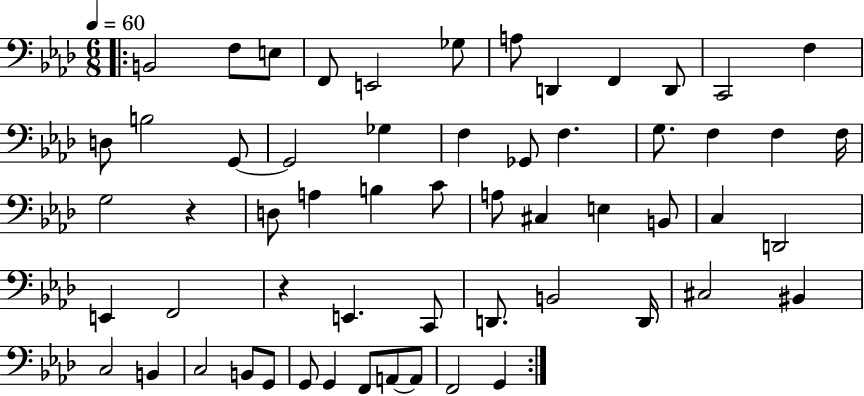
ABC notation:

X:1
T:
M:6/8
L:1/8
Q:1/4=60
K:Ab clef=bass
|: =B,,4 F, =E, | F,, =E,,4 _G, | =A, =D,,2 F,,2 =D,, | C,,4 F,2 |
=D, =B,4 G,,- | G,,4 _G,2 | F,2 _G,, F,3 | G,3/2 F,2 F,2 F,/2 |
G,4 z2 | =D, =A,2 =B,2 C | =A, ^C,2 =E,2 =B,, | C,2 =D,,4 |
=E,,2 F,,4 | z2 =E,,3 C,, | =D,,3/2 =B,,4 =D,,/2 | ^C,4 ^B,,2 |
C,4 =B,,2 | C,4 =B,, G,, | G,, G,,2 F,, =A,,- =A,, | F,,4 G,,2 :|